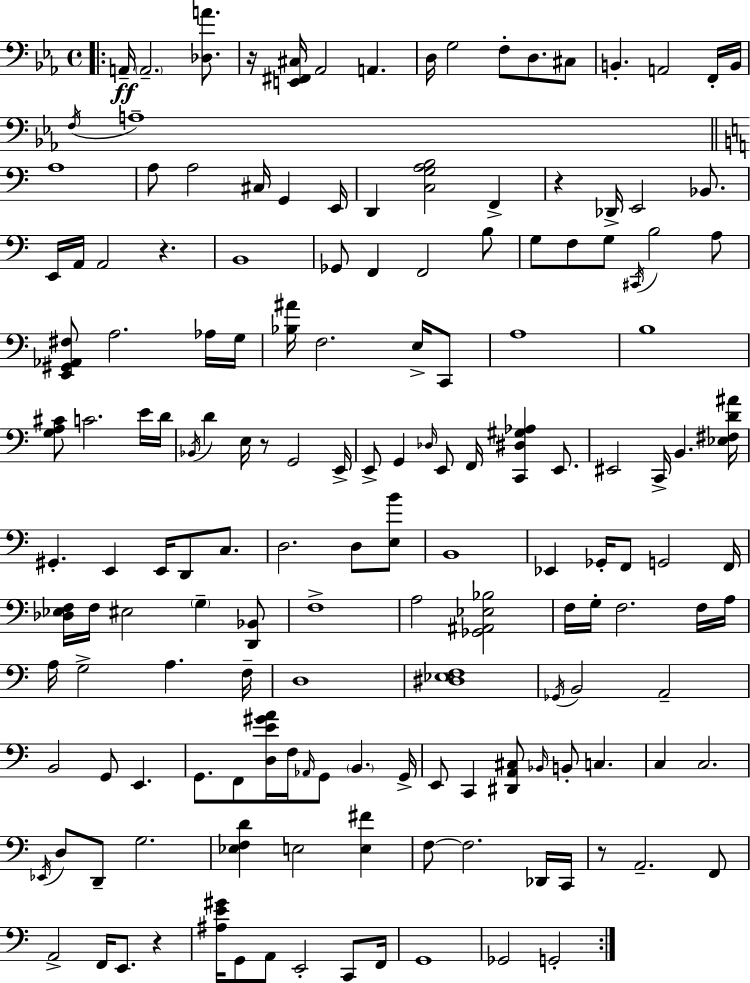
A2/s A2/h. [Db3,A4]/e. R/s [E2,F#2,C#3]/s Ab2/h A2/q. D3/s G3/h F3/e D3/e. C#3/e B2/q. A2/h F2/s B2/s {F3/s} A3/w A3/w A3/e A3/h C#3/s G2/q E2/s D2/q [C3,G3,A3,B3]/h F2/q R/q Db2/s E2/h Bb2/e. E2/s A2/s A2/h R/q. B2/w Gb2/e F2/q F2/h B3/e G3/e F3/e G3/e {C#2/s} B3/h A3/e [E2,G#2,Ab2,F#3]/e A3/h. Ab3/s G3/s [Bb3,A#4]/s F3/h. E3/s C2/e A3/w B3/w [G3,A3,C#4]/e C4/h. E4/s D4/s {Bb2/s} D4/q E3/s R/e G2/h E2/s E2/e G2/q {Db3/s} E2/e F2/s [C2,D#3,G#3,Ab3]/q E2/e. E#2/h C2/s B2/q. [Eb3,F#3,D4,A#4]/s G#2/q. E2/q E2/s D2/e C3/e. D3/h. D3/e [E3,B4]/e B2/w Eb2/q Gb2/s F2/e G2/h F2/s [Db3,Eb3,F3]/s F3/s E#3/h G3/q [D2,Bb2]/e F3/w A3/h [Gb2,A#2,Eb3,Bb3]/h F3/s G3/s F3/h. F3/s A3/s A3/s G3/h A3/q. F3/s D3/w [D#3,Eb3,F3]/w {Gb2/s} B2/h A2/h B2/h G2/e E2/q. G2/e. F2/e [D3,E4,G#4,A4]/s F3/s {Ab2/s} G2/e B2/q. G2/s E2/e C2/q [D#2,A2,C#3]/e {Bb2/s} B2/e C3/q. C3/q C3/h. {Eb2/s} D3/e D2/e G3/h. [Eb3,F3,D4]/q E3/h [E3,F#4]/q F3/e F3/h. Db2/s C2/s R/e A2/h. F2/e A2/h F2/s E2/e. R/q [A#3,E4,G#4]/s G2/e A2/e E2/h C2/e F2/s G2/w Gb2/h G2/h